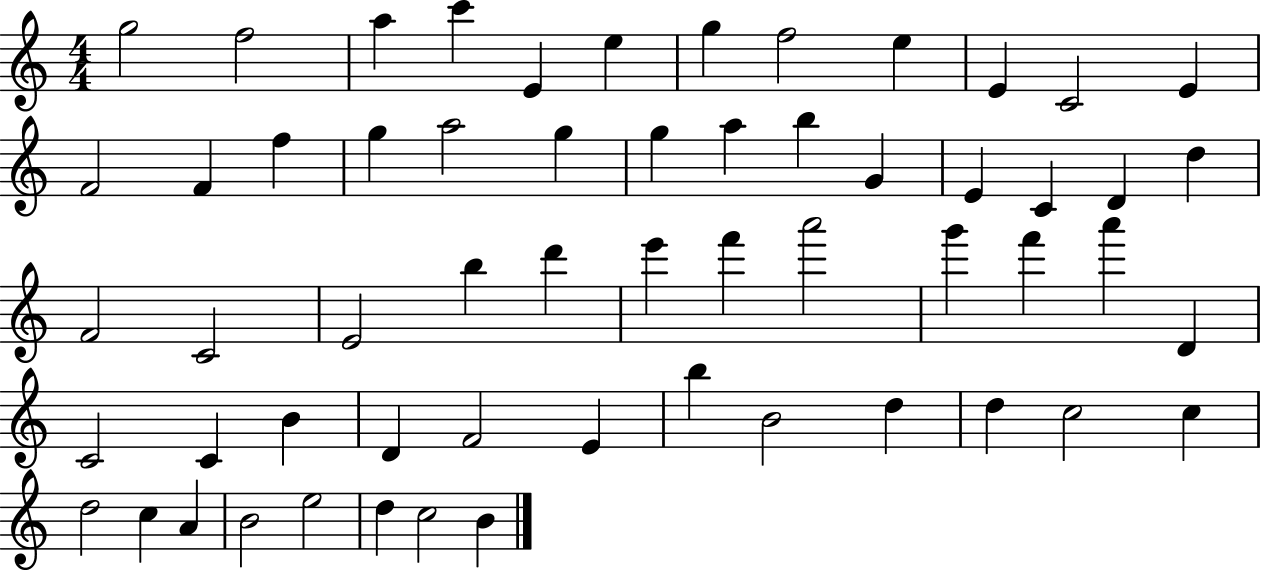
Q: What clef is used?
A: treble